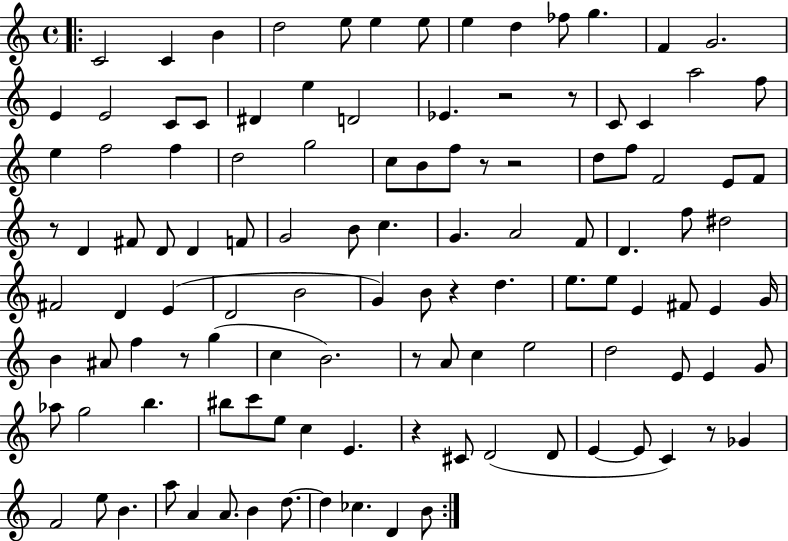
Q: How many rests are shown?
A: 10